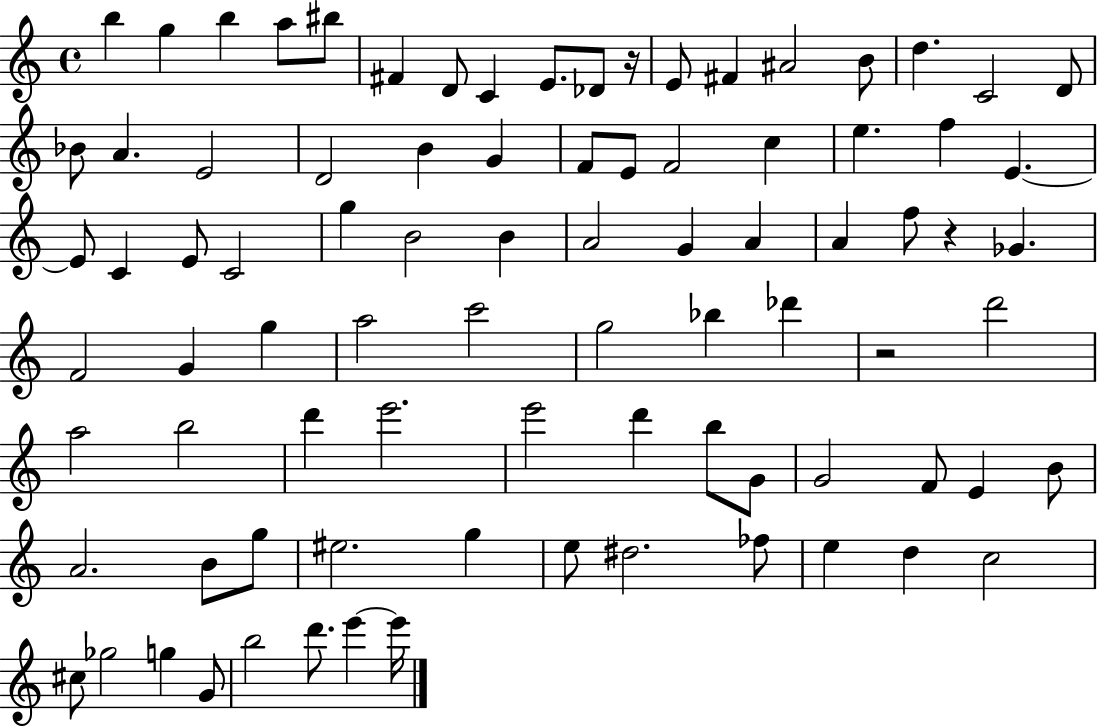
B5/q G5/q B5/q A5/e B#5/e F#4/q D4/e C4/q E4/e. Db4/e R/s E4/e F#4/q A#4/h B4/e D5/q. C4/h D4/e Bb4/e A4/q. E4/h D4/h B4/q G4/q F4/e E4/e F4/h C5/q E5/q. F5/q E4/q. E4/e C4/q E4/e C4/h G5/q B4/h B4/q A4/h G4/q A4/q A4/q F5/e R/q Gb4/q. F4/h G4/q G5/q A5/h C6/h G5/h Bb5/q Db6/q R/h D6/h A5/h B5/h D6/q E6/h. E6/h D6/q B5/e G4/e G4/h F4/e E4/q B4/e A4/h. B4/e G5/e E#5/h. G5/q E5/e D#5/h. Fb5/e E5/q D5/q C5/h C#5/e Gb5/h G5/q G4/e B5/h D6/e. E6/q E6/s